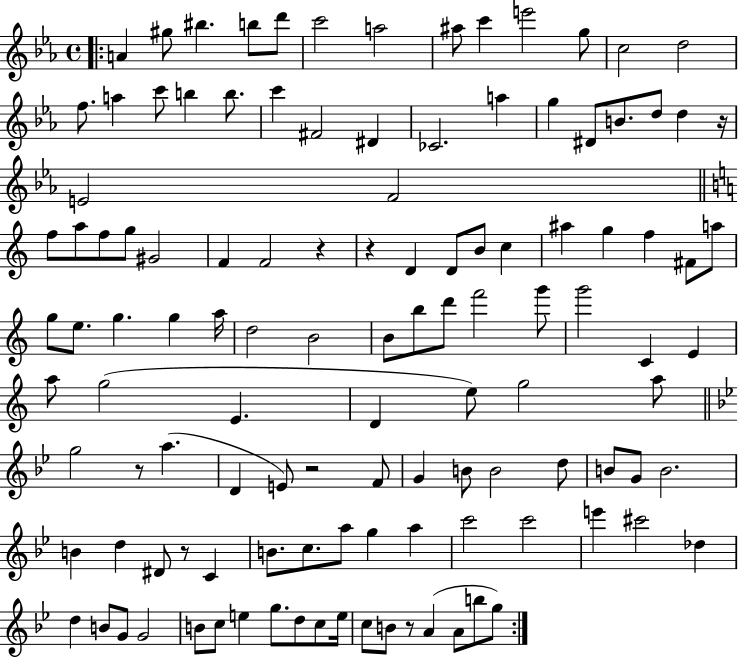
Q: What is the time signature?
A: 4/4